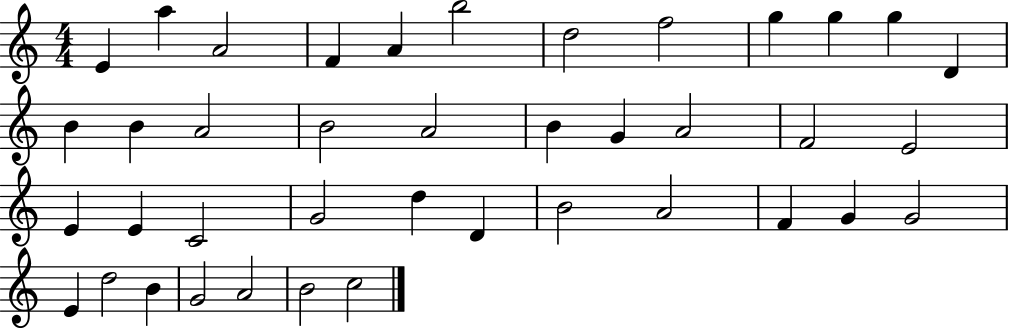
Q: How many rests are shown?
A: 0